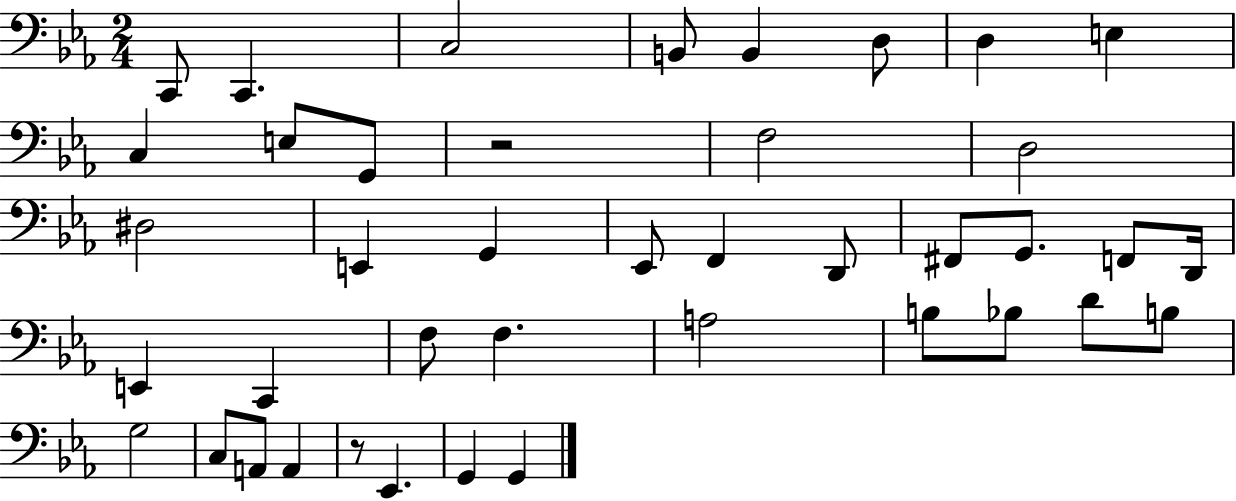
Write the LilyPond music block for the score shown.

{
  \clef bass
  \numericTimeSignature
  \time 2/4
  \key ees \major
  c,8 c,4. | c2 | b,8 b,4 d8 | d4 e4 | \break c4 e8 g,8 | r2 | f2 | d2 | \break dis2 | e,4 g,4 | ees,8 f,4 d,8 | fis,8 g,8. f,8 d,16 | \break e,4 c,4 | f8 f4. | a2 | b8 bes8 d'8 b8 | \break g2 | c8 a,8 a,4 | r8 ees,4. | g,4 g,4 | \break \bar "|."
}